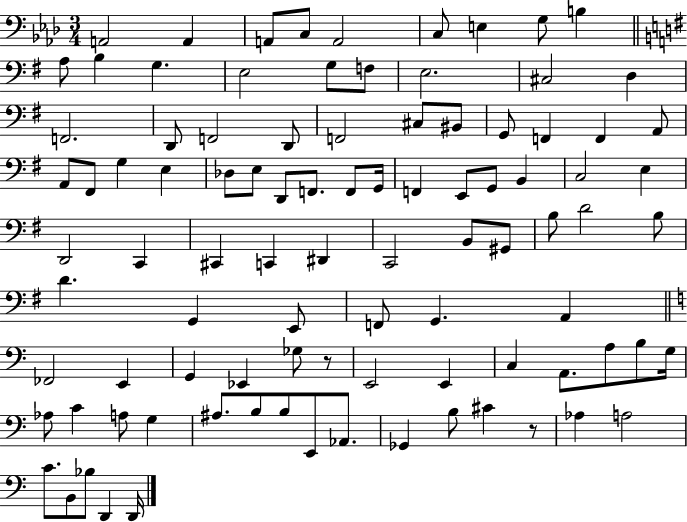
A2/h A2/q A2/e C3/e A2/h C3/e E3/q G3/e B3/q A3/e B3/q G3/q. E3/h G3/e F3/e E3/h. C#3/h D3/q F2/h. D2/e F2/h D2/e F2/h C#3/e B#2/e G2/e F2/q F2/q A2/e A2/e F#2/e G3/q E3/q Db3/e E3/e D2/e F2/e. F2/e G2/s F2/q E2/e G2/e B2/q C3/h E3/q D2/h C2/q C#2/q C2/q D#2/q C2/h B2/e G#2/e B3/e D4/h B3/e D4/q. G2/q E2/e F2/e G2/q. A2/q Fb2/h E2/q G2/q Eb2/q Gb3/e R/e E2/h E2/q C3/q A2/e. A3/e B3/e G3/s Ab3/e C4/q A3/e G3/q A#3/e. B3/e B3/e E2/e Ab2/e. Gb2/q B3/e C#4/q R/e Ab3/q A3/h C4/e. B2/e Bb3/e D2/q D2/s